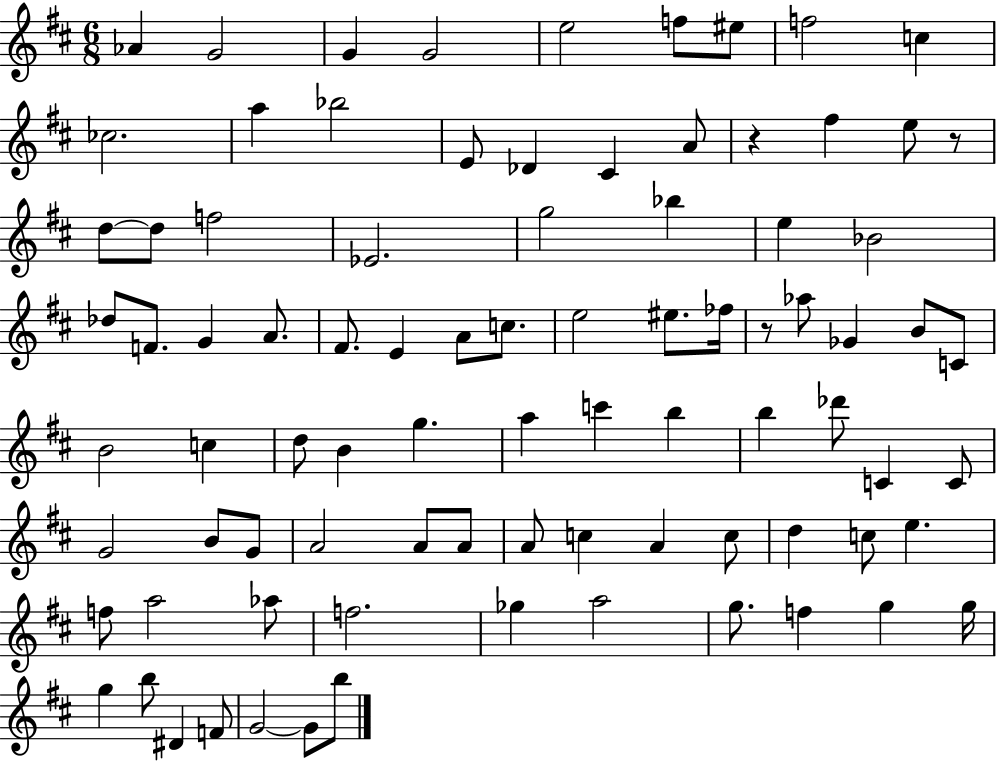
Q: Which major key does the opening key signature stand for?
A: D major